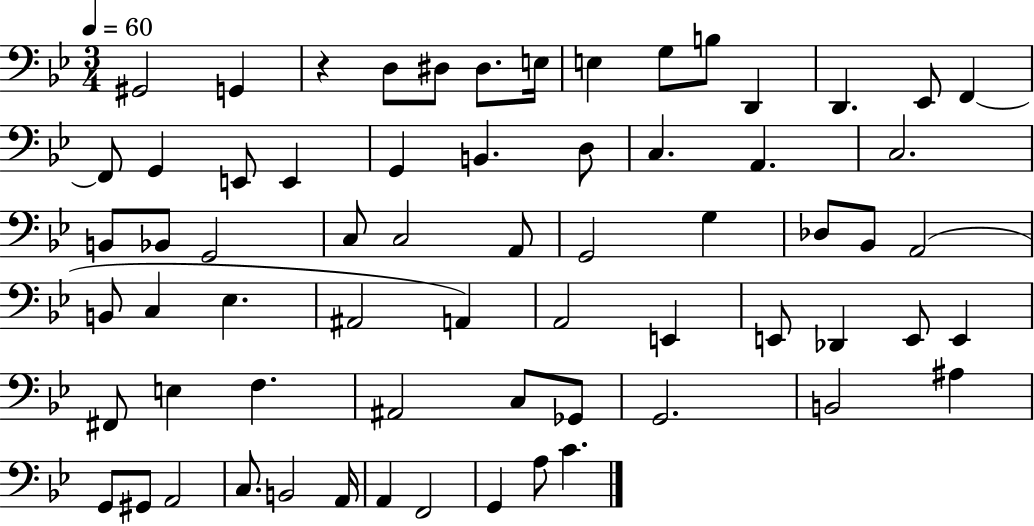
{
  \clef bass
  \numericTimeSignature
  \time 3/4
  \key bes \major
  \tempo 4 = 60
  gis,2 g,4 | r4 d8 dis8 dis8. e16 | e4 g8 b8 d,4 | d,4. ees,8 f,4~ | \break f,8 g,4 e,8 e,4 | g,4 b,4. d8 | c4. a,4. | c2. | \break b,8 bes,8 g,2 | c8 c2 a,8 | g,2 g4 | des8 bes,8 a,2( | \break b,8 c4 ees4. | ais,2 a,4) | a,2 e,4 | e,8 des,4 e,8 e,4 | \break fis,8 e4 f4. | ais,2 c8 ges,8 | g,2. | b,2 ais4 | \break g,8 gis,8 a,2 | c8. b,2 a,16 | a,4 f,2 | g,4 a8 c'4. | \break \bar "|."
}